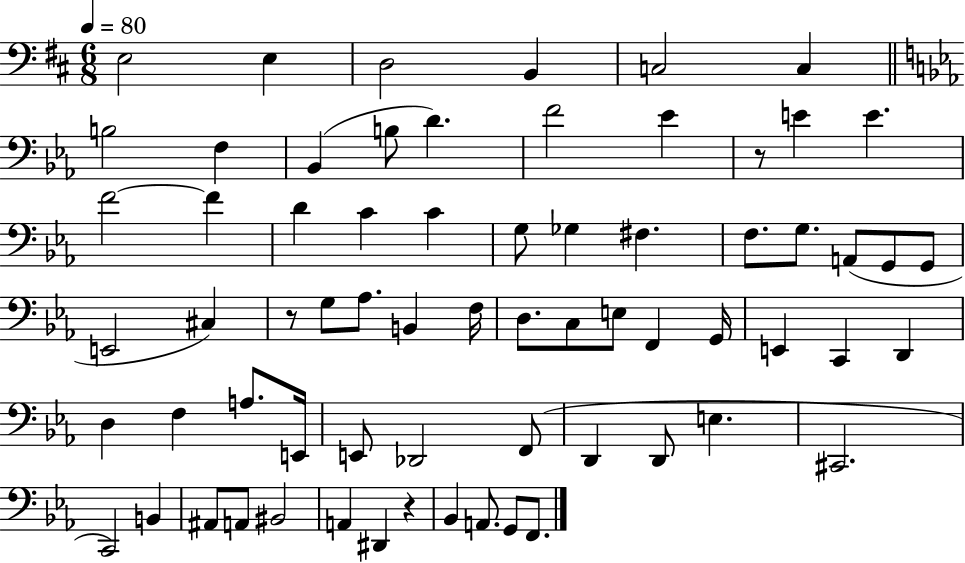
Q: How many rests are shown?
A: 3